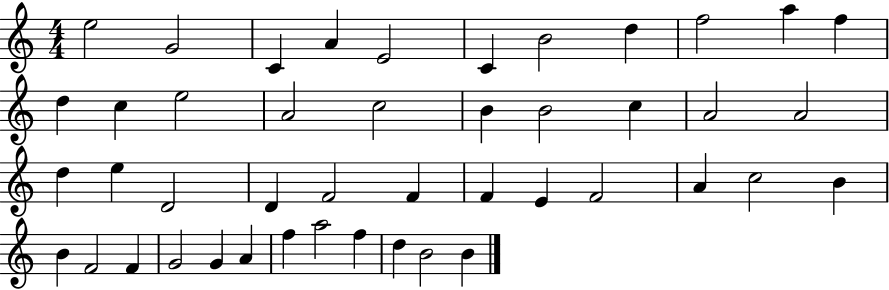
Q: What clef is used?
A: treble